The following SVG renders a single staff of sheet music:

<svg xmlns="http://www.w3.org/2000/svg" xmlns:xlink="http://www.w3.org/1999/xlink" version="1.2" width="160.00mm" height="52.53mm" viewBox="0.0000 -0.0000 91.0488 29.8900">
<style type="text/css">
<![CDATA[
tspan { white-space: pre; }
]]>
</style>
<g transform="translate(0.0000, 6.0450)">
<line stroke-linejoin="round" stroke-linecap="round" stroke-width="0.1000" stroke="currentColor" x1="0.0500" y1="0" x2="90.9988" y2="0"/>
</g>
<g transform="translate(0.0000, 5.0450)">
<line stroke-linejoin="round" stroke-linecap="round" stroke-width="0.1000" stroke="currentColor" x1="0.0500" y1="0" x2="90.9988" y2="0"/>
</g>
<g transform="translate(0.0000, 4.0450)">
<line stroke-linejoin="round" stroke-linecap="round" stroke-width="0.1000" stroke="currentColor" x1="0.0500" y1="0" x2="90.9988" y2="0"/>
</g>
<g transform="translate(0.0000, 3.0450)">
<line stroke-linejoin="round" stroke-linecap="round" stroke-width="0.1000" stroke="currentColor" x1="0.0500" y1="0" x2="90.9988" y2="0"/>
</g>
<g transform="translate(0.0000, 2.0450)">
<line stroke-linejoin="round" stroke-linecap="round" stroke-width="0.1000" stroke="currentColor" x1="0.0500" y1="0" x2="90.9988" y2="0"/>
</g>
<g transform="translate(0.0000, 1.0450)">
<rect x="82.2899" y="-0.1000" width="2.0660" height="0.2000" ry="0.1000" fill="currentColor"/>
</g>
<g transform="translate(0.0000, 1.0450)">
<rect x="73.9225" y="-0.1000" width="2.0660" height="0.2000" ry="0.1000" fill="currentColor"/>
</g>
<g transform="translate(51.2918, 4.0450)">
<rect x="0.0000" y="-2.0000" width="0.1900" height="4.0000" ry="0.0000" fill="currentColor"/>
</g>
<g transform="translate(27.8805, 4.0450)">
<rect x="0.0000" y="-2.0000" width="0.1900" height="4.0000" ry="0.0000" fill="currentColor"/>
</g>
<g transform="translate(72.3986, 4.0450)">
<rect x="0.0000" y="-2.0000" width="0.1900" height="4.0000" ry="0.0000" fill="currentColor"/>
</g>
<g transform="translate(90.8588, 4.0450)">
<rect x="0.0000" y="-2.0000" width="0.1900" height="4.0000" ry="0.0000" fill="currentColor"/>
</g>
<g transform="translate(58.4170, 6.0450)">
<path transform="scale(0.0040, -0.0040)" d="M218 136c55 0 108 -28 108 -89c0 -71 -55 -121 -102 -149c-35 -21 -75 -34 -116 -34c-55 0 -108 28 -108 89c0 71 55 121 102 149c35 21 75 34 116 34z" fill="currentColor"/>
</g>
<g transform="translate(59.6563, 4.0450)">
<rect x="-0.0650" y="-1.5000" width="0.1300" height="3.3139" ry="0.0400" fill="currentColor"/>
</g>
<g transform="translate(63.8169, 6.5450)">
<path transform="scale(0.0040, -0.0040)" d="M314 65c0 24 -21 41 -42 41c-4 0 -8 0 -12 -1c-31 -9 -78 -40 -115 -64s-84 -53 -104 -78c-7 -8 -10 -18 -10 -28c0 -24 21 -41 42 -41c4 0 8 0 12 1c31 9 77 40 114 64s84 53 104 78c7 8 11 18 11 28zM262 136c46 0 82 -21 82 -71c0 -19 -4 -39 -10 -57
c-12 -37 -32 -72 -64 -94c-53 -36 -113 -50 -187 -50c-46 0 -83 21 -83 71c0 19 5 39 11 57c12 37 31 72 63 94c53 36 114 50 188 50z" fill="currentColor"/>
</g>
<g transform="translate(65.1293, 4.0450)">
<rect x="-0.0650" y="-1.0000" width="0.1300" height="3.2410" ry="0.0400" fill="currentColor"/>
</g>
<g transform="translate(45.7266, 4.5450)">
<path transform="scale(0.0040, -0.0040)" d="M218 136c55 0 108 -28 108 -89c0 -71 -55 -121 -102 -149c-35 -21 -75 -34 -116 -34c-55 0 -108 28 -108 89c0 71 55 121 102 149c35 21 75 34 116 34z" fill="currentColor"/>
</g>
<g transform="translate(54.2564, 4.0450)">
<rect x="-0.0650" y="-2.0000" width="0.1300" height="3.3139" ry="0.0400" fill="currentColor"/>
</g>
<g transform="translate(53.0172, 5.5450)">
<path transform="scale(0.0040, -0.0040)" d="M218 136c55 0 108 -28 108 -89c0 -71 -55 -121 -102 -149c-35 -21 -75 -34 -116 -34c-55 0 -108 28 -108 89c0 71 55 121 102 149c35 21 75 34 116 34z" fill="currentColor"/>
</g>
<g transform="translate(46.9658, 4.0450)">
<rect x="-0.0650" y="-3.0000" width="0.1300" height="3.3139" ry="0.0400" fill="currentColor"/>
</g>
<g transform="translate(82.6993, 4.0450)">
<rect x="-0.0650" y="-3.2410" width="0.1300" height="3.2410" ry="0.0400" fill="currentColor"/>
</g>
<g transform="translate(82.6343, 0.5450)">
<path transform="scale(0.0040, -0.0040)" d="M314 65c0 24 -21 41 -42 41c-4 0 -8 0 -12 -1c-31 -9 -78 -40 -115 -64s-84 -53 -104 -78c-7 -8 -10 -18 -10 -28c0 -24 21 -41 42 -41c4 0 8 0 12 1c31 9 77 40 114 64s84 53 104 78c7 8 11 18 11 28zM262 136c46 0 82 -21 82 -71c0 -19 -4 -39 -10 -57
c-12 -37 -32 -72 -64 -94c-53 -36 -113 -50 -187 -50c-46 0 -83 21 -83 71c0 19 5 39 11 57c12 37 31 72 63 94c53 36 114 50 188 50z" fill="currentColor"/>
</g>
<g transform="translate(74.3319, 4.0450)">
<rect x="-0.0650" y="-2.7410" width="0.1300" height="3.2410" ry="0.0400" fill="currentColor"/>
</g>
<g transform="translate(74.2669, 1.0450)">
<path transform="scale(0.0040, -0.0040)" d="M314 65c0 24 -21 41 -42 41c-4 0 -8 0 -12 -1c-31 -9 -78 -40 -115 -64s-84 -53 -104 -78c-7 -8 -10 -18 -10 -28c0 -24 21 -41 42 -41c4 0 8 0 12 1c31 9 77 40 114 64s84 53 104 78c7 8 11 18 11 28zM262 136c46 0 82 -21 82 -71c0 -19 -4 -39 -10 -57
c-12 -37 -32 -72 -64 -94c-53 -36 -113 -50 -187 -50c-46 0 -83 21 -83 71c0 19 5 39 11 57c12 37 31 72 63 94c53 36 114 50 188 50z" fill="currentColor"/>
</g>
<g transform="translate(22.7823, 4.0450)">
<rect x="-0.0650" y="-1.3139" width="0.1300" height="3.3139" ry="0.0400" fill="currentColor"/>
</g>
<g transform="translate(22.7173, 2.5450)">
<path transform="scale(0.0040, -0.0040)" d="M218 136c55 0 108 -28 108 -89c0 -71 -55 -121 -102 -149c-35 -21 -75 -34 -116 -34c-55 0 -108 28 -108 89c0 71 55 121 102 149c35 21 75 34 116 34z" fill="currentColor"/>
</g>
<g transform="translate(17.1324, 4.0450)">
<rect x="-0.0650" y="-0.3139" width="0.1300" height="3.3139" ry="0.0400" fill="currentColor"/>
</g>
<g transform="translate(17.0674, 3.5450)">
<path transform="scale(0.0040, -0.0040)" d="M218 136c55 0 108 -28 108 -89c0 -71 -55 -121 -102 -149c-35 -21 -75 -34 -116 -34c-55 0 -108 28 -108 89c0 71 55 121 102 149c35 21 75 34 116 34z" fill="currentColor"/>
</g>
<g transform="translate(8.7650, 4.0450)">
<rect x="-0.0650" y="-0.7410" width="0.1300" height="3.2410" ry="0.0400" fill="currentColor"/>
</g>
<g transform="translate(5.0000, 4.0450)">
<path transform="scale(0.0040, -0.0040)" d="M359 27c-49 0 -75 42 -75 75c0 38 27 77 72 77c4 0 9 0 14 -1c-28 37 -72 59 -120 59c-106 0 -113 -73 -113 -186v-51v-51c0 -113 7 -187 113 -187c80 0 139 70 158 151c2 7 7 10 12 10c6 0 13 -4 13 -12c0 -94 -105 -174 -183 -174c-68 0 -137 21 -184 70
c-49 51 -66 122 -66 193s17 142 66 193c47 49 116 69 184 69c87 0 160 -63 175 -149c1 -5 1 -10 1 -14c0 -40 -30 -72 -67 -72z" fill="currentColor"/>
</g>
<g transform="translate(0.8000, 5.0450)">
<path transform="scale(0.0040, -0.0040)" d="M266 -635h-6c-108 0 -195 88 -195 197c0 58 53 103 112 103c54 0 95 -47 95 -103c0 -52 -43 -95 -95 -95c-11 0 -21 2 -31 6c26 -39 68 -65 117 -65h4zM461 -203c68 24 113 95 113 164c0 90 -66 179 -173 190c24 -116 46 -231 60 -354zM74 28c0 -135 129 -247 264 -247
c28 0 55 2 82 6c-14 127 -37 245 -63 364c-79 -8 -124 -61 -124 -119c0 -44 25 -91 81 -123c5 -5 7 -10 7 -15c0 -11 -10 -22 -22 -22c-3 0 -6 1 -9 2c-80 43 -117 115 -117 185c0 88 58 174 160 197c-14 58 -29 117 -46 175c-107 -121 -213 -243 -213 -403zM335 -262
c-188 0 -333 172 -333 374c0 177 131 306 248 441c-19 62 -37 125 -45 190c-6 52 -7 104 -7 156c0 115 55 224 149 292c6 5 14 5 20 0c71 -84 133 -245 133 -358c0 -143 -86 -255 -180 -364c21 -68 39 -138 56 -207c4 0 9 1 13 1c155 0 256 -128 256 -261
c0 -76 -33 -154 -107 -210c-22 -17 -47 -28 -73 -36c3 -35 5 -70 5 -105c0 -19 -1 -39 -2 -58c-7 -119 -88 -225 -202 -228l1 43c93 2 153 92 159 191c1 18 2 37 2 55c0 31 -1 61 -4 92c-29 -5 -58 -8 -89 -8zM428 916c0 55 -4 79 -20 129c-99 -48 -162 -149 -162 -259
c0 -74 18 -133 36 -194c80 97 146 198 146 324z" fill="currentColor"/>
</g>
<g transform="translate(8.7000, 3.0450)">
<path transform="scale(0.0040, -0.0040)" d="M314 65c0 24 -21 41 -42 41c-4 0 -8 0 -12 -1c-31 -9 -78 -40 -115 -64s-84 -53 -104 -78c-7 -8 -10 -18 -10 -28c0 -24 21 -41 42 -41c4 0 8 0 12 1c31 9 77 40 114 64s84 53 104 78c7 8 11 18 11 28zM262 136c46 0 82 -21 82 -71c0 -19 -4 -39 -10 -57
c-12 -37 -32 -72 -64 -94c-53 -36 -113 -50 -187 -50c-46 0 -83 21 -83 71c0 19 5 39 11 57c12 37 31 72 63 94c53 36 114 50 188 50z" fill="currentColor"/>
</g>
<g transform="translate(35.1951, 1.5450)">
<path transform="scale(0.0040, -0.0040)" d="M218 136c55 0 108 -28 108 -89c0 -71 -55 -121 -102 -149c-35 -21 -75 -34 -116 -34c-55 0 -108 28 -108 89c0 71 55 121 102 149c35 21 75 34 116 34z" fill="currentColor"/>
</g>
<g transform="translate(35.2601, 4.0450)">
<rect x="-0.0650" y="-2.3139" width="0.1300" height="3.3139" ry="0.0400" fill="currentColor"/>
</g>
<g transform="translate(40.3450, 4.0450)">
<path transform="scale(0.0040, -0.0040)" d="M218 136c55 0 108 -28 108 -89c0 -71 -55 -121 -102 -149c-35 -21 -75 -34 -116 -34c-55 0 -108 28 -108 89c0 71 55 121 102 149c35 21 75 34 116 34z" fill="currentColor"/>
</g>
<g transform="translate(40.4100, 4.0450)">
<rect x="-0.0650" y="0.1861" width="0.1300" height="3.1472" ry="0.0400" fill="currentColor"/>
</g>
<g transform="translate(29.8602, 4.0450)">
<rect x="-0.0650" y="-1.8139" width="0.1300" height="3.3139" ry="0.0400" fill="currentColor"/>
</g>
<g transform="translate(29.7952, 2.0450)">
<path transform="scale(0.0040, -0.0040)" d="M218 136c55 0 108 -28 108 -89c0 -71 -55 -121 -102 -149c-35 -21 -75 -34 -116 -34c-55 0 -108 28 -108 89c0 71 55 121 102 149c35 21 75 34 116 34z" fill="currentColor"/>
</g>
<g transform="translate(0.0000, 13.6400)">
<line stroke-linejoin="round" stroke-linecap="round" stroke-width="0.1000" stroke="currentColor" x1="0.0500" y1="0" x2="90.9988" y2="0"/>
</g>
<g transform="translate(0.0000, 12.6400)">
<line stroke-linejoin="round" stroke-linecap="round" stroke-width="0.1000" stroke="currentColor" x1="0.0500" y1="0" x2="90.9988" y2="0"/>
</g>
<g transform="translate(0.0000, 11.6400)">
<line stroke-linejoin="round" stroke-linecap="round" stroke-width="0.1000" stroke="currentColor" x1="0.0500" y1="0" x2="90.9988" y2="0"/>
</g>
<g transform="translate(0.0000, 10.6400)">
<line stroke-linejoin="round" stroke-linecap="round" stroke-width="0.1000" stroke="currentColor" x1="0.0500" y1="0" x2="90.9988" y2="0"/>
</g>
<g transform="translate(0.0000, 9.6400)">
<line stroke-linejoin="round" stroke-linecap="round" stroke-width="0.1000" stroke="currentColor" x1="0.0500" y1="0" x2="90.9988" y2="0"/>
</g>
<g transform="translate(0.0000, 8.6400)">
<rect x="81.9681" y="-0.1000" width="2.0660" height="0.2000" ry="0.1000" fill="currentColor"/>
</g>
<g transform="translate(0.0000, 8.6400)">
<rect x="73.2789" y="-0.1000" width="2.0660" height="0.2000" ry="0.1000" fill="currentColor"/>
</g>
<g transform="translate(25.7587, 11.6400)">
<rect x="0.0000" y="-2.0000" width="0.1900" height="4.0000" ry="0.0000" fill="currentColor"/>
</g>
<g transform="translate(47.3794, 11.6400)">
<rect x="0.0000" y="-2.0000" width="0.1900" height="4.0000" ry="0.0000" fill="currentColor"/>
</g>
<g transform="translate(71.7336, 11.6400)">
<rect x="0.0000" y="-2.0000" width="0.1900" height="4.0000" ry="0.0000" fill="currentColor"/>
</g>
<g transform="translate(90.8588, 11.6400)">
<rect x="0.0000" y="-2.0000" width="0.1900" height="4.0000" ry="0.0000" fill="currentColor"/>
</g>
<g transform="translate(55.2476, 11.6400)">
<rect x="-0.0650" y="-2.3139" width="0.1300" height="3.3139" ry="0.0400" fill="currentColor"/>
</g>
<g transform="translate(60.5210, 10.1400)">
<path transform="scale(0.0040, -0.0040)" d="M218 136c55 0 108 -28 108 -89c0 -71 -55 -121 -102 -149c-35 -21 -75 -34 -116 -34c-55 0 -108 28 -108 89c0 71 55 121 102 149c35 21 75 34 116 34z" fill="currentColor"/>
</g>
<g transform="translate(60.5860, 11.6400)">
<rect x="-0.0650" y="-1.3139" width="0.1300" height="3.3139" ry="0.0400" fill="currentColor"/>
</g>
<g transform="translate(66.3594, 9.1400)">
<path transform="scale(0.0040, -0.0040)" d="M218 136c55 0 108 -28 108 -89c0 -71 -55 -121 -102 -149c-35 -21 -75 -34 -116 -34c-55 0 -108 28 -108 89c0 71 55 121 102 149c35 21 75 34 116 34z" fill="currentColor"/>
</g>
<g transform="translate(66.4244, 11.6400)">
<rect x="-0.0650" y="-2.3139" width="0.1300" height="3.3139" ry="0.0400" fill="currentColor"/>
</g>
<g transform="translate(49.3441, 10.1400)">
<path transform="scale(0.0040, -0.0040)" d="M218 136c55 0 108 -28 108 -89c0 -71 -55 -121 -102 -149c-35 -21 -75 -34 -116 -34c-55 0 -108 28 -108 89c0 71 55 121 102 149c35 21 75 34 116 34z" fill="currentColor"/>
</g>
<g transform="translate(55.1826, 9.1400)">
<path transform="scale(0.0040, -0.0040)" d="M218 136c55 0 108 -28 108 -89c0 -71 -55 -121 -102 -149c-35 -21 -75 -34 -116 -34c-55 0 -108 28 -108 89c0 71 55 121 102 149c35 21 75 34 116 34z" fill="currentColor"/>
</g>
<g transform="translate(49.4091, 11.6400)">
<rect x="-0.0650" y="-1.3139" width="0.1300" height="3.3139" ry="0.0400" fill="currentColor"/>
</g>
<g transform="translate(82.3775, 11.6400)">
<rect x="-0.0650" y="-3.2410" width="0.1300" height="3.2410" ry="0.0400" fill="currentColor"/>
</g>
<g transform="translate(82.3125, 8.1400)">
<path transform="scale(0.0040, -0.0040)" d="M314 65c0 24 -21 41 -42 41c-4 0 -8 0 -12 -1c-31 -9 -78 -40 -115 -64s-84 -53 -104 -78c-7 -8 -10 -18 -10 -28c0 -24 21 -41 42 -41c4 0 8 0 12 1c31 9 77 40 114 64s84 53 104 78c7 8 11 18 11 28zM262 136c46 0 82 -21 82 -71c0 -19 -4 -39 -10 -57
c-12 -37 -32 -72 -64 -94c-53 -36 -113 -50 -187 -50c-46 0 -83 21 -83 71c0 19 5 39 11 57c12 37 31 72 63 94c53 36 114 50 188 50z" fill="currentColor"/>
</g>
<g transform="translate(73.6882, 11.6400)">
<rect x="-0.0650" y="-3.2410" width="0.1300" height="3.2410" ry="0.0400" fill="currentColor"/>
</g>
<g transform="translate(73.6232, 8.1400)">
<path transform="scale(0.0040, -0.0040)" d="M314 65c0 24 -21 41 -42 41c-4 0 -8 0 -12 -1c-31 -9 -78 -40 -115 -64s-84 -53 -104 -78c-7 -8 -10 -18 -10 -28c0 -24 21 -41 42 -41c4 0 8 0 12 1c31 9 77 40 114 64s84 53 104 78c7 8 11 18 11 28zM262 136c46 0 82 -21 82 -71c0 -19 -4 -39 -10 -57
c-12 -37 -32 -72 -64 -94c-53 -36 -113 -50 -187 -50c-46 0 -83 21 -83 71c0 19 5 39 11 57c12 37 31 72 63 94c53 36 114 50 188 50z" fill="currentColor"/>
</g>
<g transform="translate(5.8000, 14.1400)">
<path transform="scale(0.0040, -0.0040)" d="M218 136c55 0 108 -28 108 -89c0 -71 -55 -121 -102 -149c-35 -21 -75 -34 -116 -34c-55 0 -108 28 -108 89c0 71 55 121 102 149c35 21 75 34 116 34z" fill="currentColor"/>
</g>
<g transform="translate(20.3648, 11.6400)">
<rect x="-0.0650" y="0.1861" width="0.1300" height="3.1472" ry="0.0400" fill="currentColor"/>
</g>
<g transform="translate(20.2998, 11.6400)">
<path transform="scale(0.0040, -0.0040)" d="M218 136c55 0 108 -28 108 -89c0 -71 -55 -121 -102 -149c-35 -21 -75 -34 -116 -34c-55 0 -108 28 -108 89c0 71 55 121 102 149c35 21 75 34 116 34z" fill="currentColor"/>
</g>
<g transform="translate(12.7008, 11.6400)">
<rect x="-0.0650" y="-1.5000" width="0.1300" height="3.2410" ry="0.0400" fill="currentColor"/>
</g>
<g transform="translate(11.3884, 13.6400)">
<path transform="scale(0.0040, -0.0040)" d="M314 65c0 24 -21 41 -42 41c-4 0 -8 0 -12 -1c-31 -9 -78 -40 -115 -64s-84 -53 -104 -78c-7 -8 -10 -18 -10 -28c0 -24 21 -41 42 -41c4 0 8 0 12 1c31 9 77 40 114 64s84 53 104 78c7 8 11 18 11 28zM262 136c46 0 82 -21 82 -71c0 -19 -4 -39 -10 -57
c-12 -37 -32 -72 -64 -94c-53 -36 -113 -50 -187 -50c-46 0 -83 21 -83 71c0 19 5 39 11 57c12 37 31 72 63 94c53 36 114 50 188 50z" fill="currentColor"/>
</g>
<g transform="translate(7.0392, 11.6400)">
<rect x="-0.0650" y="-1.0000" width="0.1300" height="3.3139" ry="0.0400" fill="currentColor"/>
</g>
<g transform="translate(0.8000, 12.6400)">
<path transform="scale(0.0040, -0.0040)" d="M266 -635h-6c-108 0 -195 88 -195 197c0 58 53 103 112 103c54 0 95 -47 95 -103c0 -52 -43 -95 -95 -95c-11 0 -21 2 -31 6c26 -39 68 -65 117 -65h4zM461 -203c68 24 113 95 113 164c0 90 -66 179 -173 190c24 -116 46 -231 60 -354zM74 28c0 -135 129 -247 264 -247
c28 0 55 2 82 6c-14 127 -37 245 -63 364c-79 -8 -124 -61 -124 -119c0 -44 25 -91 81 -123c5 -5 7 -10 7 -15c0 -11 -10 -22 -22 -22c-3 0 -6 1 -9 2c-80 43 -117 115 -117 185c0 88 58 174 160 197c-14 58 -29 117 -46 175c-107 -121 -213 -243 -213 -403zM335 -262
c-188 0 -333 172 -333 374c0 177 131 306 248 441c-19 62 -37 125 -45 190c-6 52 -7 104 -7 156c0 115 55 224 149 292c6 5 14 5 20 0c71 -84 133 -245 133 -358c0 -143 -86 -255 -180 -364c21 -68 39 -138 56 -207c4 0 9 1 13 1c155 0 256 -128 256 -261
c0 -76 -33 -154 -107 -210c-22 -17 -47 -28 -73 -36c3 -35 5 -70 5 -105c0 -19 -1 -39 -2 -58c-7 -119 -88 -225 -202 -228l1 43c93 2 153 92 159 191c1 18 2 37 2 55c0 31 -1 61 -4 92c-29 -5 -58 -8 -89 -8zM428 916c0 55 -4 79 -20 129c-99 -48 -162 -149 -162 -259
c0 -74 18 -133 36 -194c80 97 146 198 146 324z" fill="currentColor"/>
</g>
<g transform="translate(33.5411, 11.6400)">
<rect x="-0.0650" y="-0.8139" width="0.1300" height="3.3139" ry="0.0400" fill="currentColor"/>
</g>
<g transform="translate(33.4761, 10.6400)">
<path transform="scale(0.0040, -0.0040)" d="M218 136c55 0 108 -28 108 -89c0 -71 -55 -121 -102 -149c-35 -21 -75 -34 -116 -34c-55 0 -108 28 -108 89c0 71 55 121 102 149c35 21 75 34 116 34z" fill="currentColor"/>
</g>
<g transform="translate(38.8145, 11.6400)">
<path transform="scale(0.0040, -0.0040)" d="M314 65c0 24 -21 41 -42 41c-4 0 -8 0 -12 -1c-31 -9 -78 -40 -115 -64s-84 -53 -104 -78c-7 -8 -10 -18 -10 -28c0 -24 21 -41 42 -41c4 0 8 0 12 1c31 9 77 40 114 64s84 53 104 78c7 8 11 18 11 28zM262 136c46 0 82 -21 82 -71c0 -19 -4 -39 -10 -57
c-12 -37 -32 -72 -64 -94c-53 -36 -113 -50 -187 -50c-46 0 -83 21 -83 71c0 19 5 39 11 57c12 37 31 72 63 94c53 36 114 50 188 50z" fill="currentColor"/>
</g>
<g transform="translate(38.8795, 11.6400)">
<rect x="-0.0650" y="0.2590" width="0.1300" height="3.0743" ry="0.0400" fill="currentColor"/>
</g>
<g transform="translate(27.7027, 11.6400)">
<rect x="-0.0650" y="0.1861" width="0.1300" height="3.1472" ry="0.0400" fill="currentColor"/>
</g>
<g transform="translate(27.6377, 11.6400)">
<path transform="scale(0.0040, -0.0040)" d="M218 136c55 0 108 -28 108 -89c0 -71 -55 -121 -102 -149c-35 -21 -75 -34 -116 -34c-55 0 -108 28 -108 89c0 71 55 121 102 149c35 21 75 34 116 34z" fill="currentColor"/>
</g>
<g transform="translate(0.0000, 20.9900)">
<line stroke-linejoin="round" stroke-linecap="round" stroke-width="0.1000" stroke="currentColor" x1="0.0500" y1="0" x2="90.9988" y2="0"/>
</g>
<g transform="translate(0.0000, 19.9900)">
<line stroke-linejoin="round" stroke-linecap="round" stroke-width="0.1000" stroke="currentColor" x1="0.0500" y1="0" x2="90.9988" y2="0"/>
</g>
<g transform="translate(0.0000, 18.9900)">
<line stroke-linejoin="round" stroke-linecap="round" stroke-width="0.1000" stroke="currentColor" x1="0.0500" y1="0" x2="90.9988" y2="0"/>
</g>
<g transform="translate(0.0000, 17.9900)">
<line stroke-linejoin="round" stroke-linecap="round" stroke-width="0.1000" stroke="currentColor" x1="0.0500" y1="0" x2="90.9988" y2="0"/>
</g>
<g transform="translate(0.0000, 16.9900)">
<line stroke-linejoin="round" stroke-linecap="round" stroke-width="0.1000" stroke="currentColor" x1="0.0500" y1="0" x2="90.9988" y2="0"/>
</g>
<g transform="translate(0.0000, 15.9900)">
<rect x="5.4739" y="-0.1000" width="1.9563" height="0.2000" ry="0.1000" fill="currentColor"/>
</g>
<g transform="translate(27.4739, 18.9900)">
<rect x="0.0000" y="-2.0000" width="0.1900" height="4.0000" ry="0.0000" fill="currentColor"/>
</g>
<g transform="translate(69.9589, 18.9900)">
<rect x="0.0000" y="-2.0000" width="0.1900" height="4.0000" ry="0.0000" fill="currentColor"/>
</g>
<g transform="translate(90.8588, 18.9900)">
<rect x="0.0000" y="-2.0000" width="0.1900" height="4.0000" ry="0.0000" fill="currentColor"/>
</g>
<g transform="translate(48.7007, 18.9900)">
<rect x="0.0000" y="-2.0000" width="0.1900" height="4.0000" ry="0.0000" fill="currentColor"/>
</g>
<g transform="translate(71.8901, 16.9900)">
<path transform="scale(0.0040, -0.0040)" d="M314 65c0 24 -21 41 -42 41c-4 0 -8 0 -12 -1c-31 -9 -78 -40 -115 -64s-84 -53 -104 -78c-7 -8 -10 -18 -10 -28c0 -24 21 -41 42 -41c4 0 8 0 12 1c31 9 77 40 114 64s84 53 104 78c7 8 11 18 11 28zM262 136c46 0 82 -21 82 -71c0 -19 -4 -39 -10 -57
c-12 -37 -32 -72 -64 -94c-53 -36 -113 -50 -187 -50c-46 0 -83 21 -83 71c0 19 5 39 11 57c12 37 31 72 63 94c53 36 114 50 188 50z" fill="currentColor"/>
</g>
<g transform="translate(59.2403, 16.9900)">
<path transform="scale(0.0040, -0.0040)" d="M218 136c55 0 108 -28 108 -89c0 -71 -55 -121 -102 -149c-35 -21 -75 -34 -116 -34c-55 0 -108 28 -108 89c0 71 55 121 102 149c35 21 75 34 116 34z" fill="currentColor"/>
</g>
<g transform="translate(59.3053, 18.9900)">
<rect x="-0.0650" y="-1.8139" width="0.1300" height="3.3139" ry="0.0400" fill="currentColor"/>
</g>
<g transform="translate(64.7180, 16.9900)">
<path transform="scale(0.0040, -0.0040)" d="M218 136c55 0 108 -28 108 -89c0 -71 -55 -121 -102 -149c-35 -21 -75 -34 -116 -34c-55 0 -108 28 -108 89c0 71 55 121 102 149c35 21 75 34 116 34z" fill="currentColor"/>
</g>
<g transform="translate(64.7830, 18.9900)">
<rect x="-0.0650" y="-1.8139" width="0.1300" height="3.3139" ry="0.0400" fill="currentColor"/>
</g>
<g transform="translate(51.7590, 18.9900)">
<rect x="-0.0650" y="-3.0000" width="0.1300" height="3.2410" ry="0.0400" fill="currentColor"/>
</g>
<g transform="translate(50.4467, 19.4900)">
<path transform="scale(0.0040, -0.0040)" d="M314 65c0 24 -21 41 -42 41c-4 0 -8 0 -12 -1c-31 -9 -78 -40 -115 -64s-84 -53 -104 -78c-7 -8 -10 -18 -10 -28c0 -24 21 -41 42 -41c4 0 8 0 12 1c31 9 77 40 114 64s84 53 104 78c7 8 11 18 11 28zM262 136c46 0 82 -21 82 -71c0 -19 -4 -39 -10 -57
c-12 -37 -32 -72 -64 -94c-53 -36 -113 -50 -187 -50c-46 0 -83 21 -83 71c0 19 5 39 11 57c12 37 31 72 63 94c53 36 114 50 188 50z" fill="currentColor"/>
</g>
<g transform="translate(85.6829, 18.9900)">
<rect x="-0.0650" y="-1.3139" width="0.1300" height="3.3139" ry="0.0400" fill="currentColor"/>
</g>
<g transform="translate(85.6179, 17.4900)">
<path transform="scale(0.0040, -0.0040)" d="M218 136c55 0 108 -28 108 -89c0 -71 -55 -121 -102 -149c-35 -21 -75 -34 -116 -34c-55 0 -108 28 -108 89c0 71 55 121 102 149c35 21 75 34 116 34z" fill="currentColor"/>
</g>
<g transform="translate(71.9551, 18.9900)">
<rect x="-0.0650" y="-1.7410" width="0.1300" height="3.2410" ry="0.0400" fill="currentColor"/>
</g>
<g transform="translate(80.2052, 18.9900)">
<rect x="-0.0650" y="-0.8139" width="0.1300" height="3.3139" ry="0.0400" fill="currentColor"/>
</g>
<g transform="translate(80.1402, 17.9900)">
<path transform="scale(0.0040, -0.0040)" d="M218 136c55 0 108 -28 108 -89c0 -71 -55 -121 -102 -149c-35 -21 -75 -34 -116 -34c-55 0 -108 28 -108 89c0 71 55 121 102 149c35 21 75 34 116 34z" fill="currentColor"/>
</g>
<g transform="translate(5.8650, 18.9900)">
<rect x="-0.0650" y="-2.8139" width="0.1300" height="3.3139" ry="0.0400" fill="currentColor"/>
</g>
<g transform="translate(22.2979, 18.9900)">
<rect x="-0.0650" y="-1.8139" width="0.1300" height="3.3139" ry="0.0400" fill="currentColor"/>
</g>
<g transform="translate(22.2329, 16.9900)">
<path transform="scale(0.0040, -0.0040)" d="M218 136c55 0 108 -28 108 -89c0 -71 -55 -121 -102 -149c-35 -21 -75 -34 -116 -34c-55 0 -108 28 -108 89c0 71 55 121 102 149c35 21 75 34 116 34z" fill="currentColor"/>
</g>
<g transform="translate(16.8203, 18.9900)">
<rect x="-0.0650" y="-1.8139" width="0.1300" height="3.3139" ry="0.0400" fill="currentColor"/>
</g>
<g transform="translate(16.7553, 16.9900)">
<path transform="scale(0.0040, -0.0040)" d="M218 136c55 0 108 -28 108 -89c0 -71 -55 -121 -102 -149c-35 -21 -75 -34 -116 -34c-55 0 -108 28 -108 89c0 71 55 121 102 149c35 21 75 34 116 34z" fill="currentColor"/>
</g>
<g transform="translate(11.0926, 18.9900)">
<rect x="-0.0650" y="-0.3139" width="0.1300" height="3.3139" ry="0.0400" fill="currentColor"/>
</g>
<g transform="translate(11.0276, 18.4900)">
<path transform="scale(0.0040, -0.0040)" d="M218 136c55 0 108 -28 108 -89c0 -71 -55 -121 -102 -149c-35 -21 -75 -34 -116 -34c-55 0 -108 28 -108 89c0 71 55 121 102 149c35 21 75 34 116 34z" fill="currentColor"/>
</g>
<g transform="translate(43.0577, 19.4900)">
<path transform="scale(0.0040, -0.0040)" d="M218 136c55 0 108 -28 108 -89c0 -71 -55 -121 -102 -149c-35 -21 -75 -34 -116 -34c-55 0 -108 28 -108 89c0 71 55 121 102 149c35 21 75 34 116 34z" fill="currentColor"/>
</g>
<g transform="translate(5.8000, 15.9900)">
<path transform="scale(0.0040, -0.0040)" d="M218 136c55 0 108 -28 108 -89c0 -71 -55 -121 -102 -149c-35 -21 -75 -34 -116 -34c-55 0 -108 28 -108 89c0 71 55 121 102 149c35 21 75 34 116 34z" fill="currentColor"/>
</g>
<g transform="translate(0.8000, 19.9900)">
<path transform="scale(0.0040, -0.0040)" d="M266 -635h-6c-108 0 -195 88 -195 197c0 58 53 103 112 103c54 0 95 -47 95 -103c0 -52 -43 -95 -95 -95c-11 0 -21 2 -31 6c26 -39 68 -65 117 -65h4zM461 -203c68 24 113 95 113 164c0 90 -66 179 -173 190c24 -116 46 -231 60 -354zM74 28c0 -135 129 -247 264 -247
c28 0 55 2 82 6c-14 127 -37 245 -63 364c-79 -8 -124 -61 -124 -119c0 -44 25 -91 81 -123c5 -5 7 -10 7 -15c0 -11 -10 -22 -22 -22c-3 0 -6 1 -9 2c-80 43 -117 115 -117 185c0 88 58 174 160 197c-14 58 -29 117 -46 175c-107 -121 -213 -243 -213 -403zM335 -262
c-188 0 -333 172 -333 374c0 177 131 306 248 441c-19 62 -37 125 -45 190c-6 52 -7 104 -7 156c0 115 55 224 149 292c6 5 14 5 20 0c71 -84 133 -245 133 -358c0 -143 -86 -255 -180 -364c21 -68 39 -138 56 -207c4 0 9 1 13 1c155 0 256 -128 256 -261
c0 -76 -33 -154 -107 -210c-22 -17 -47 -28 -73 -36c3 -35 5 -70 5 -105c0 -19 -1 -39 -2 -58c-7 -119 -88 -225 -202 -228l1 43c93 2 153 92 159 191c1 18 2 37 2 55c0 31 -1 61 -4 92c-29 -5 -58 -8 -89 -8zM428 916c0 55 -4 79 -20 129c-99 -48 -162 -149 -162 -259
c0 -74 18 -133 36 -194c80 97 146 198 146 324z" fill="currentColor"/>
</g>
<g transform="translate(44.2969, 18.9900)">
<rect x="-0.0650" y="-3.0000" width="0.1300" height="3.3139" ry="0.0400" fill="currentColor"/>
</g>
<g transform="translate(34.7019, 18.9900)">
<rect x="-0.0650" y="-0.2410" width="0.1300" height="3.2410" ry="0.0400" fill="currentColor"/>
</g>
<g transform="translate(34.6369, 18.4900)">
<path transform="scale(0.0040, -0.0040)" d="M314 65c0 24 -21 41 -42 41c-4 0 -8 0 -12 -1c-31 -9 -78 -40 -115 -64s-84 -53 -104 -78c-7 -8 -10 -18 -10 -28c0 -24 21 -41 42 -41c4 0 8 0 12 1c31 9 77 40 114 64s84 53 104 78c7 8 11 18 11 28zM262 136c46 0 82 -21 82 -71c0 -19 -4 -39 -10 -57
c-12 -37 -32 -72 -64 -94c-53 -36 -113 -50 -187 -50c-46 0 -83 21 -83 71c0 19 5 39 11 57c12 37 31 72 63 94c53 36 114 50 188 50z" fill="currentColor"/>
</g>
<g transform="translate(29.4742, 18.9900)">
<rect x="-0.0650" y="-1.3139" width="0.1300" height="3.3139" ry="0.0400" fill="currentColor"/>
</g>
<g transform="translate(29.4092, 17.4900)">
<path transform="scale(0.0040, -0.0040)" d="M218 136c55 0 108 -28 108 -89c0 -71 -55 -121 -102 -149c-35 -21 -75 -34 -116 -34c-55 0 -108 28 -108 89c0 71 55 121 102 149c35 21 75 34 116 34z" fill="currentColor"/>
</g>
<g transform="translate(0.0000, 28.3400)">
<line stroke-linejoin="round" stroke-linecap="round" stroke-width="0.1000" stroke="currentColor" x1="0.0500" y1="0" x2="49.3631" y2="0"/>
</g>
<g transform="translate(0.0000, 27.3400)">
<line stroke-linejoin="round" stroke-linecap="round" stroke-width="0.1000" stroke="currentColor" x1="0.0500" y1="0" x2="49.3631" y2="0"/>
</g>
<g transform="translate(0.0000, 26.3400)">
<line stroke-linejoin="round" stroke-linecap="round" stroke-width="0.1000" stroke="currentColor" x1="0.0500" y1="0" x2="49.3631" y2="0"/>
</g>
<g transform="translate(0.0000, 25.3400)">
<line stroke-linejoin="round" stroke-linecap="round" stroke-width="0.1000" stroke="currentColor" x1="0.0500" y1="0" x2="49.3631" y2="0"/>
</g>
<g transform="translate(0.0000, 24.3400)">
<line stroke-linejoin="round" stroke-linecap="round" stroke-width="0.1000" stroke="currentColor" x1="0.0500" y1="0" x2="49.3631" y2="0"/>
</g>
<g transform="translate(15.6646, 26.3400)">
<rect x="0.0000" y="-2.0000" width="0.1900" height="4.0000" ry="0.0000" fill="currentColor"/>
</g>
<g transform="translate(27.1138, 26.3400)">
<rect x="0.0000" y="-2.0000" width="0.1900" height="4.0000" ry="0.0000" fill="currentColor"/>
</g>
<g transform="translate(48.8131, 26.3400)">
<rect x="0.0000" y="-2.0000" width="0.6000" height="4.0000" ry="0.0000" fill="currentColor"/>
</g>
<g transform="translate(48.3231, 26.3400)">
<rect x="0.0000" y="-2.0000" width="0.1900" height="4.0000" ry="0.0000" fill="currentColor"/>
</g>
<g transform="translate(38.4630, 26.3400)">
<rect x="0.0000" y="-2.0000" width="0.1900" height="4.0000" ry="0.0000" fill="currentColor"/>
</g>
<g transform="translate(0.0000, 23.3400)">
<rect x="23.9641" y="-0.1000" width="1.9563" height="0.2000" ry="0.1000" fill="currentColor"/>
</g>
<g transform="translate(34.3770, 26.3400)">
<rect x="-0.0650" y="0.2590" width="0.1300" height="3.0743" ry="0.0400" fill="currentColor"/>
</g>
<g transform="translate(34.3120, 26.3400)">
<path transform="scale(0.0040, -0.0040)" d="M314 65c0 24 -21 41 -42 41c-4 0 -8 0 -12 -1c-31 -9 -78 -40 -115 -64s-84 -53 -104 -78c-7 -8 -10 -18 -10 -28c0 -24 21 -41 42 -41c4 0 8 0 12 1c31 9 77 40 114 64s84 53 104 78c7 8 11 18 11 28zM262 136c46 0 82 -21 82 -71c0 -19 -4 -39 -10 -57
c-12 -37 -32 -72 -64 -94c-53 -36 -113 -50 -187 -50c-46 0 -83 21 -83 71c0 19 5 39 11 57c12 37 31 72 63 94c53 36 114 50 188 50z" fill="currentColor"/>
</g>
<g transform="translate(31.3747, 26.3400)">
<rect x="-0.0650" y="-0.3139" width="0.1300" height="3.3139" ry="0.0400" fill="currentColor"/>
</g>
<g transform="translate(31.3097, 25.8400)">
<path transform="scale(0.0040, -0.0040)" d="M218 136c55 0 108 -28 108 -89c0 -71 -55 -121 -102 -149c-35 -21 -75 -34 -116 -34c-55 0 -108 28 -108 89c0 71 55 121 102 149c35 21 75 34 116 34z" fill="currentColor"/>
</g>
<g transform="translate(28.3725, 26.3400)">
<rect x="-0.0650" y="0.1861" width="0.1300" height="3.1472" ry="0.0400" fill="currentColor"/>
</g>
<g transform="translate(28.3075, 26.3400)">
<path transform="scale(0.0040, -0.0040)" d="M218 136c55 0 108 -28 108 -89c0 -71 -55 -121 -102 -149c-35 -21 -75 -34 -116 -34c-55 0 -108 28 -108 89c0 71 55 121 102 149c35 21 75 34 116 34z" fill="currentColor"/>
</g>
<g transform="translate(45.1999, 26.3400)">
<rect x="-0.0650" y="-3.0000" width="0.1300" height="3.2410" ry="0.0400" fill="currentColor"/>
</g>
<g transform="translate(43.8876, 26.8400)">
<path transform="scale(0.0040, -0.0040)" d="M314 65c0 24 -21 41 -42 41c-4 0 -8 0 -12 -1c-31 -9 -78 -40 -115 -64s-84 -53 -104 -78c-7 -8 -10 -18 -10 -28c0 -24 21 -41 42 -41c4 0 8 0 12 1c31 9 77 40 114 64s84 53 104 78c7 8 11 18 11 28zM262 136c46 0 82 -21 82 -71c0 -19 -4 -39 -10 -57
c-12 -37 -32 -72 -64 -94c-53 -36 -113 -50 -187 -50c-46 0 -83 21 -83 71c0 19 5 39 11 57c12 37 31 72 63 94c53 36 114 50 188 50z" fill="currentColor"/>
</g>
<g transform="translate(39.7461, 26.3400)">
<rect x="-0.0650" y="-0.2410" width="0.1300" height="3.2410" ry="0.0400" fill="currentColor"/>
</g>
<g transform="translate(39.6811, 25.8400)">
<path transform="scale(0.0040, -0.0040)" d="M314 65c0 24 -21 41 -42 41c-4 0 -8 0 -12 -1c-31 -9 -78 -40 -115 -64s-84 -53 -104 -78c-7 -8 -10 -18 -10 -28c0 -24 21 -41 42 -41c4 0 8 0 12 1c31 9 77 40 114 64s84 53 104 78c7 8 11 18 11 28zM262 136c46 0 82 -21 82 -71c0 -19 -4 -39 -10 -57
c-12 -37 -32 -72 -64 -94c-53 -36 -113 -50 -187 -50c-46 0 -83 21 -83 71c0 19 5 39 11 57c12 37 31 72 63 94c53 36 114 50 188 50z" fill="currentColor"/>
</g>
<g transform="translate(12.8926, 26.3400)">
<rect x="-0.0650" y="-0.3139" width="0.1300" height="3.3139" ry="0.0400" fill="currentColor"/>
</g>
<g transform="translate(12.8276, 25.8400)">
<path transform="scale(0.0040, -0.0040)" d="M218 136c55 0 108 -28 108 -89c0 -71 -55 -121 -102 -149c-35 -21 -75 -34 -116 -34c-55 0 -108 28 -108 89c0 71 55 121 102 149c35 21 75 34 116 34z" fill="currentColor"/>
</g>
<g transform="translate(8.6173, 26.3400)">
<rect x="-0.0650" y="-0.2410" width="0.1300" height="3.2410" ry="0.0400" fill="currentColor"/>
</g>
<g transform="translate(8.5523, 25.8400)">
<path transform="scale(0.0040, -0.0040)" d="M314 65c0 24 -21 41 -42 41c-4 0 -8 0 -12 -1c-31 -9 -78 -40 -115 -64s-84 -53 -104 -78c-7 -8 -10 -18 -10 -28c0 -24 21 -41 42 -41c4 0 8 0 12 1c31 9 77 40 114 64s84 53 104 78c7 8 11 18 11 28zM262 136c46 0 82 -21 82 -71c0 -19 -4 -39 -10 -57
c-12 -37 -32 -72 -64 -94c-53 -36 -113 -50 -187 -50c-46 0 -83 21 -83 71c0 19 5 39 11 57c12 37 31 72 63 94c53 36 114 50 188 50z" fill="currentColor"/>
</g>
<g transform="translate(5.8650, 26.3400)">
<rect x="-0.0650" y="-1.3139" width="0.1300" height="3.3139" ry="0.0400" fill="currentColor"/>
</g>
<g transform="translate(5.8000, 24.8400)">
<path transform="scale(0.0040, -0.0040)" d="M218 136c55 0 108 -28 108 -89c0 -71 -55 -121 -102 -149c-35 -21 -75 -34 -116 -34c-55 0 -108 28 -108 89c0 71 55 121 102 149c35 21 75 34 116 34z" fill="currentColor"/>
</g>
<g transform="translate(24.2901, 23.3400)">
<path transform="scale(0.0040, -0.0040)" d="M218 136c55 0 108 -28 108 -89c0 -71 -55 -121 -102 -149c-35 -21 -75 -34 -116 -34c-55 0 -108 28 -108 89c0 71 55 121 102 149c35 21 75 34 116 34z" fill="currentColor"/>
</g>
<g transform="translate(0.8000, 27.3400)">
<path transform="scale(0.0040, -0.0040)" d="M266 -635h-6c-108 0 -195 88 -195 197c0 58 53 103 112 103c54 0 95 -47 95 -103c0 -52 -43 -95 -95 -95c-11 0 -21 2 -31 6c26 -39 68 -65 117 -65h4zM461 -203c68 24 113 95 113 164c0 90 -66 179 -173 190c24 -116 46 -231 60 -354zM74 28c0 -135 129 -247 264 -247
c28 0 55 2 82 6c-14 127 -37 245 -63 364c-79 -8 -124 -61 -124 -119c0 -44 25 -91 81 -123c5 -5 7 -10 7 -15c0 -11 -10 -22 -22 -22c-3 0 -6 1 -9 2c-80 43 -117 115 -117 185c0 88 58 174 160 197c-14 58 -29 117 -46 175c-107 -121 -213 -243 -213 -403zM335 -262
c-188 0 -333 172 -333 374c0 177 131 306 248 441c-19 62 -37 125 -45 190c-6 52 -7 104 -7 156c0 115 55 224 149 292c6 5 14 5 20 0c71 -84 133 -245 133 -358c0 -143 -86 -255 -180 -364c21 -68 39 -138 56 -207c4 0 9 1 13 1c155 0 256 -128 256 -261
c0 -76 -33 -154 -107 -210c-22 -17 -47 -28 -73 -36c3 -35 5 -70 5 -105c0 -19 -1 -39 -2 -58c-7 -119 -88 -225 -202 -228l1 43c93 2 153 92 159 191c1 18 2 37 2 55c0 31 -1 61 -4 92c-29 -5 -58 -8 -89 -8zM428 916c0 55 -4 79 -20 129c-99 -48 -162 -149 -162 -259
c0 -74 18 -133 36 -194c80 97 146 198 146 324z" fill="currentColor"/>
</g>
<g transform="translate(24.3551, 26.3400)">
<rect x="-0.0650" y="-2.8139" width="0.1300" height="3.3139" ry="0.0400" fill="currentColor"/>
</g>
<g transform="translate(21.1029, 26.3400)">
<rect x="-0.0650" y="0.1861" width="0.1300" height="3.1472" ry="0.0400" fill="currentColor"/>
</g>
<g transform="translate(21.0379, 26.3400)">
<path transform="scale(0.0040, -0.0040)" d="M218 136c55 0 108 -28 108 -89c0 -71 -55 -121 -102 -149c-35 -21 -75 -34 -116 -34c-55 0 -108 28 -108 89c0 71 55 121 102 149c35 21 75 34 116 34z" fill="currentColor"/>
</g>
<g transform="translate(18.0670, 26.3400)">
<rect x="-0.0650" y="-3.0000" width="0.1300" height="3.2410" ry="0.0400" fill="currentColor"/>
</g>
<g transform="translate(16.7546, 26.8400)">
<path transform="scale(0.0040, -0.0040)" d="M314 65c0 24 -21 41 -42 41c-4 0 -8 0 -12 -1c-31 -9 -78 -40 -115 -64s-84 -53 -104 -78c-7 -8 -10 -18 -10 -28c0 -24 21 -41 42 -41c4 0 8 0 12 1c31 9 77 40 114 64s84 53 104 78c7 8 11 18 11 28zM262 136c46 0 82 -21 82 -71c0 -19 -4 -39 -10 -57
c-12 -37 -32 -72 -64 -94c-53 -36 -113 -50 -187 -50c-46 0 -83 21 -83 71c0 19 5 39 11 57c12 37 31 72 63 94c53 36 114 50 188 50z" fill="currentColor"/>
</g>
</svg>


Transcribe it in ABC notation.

X:1
T:
M:C
L:1/8
K:C
d4 c2 e2 | f2 g2 B2 A2 | F2 E2 D4 | a4 b4 |
D2 E4 B2 | B2 d2 B4 | e2 g2 e2 g2 | b4 b4 |
a2 c2 f2 f2 | e2 c4 A2 | A4 f2 f2 | f4 d2 e2 |
e2 c4 c2 | A4 B2 a2 | B2 c2 B4 | c4 A4 |]